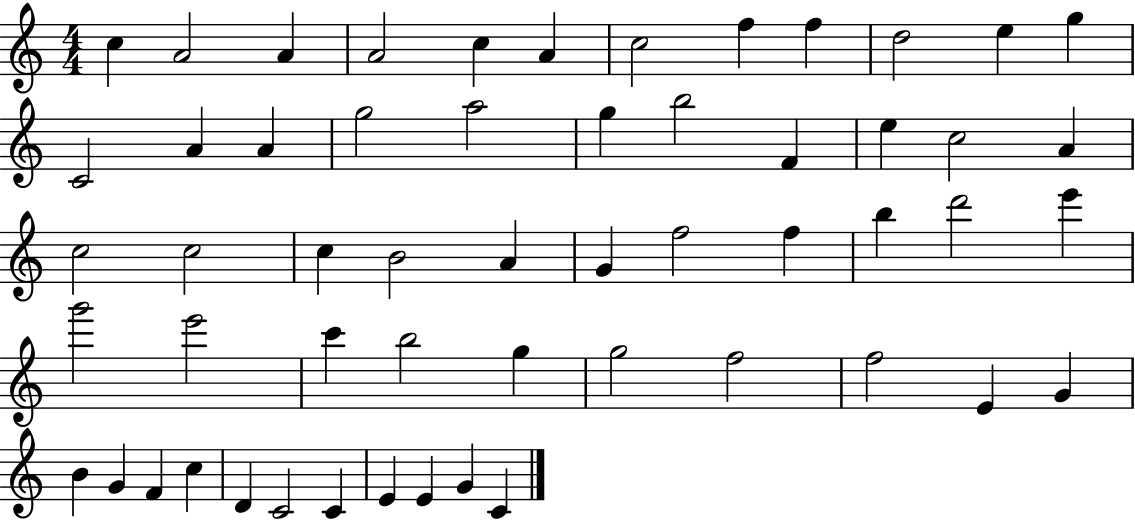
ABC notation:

X:1
T:
M:4/4
L:1/8
K:C
c2 A4 A2 | A4 c2 A2 | c4 f2 f2 | d4 e2 g2 |
C4 A2 A2 | g4 a4 | g2 b4 F2 | e2 c4 A2 |
c4 c4 | c2 B4 A2 | G2 f4 f2 | b2 d'4 e'2 |
g'4 e'4 | c'2 b4 g2 | g4 f4 | f4 E2 G2 |
B2 G2 F2 c2 | D2 C4 C2 | E2 E2 G2 C2 |]